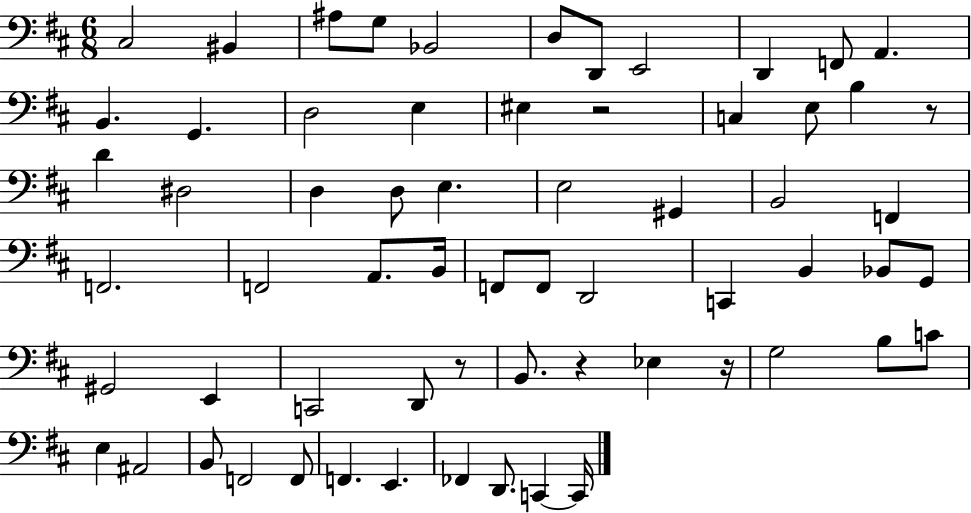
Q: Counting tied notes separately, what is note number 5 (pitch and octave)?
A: Bb2